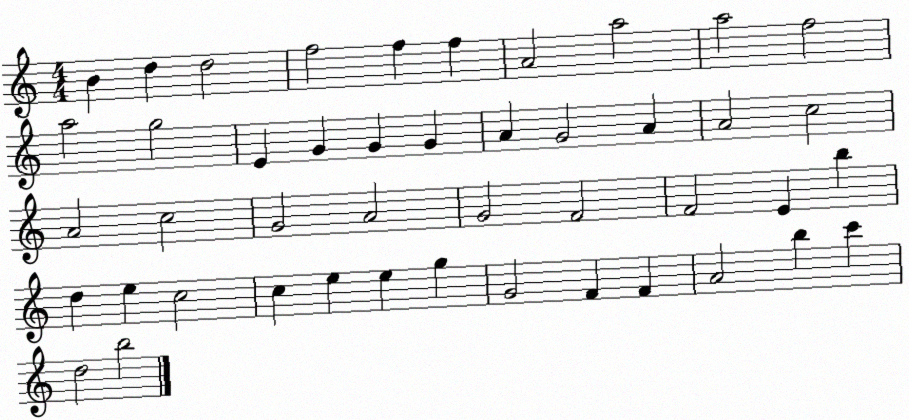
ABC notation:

X:1
T:
M:4/4
L:1/8
K:C
B2 d2 d4 | f4 f2 f2 | A4 a4 | a4 f4 |
a4 g4 | E2 G2 G2 G2 | A2 G4 A2 | A4 c4 |
A4 c4 | G4 A4 | G4 F4 | F4 E2 b2 |
d2 e2 c4 | c2 e2 e2 g2 | G4 F2 F2 | A4 b2 c'2 |
d4 b4 |]